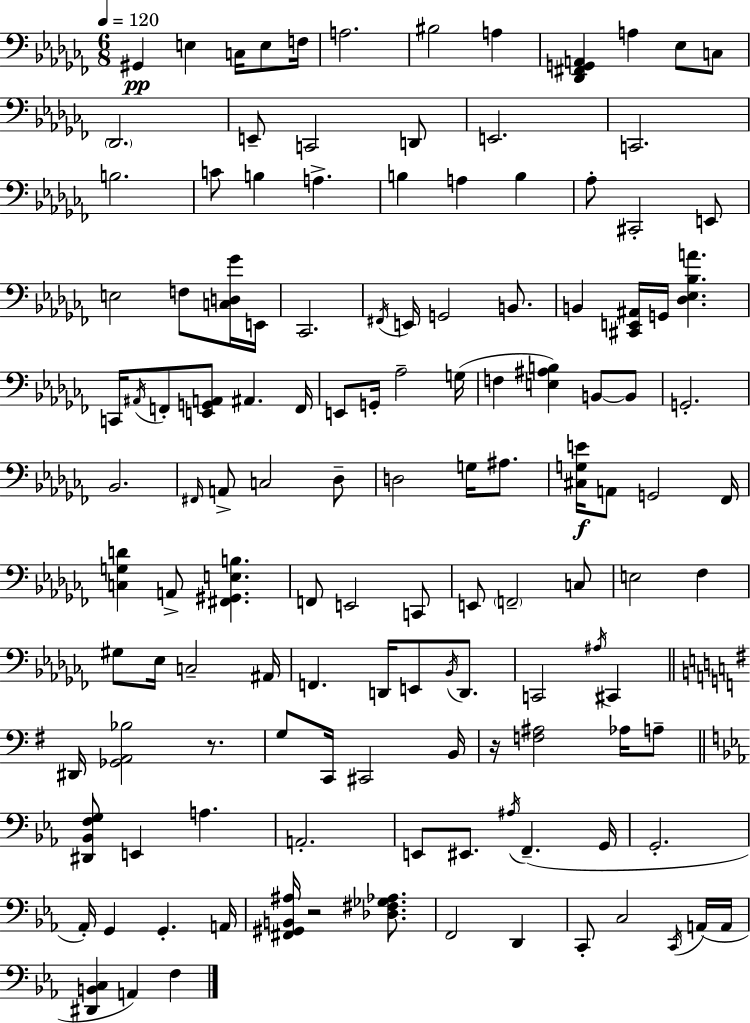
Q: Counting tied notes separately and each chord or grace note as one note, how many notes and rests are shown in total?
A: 129